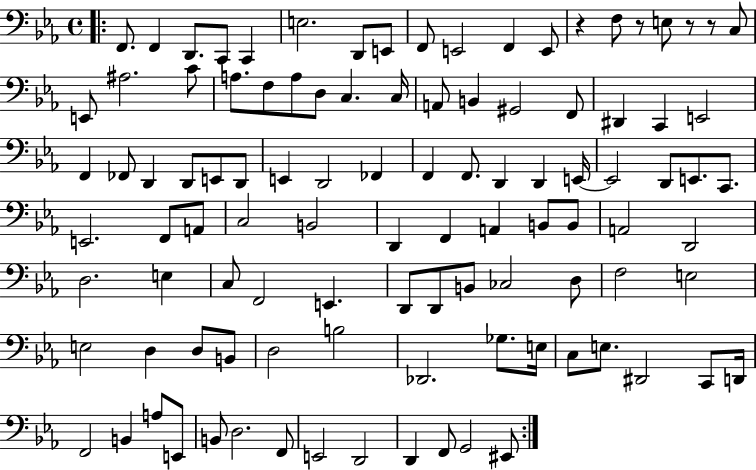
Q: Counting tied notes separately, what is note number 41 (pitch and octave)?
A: F2